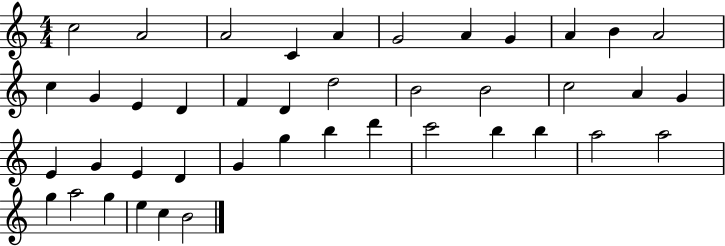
X:1
T:
M:4/4
L:1/8
K:C
c4 A4 | A4 C2 A2 | G4 A2 G2 | A2 B2 A4 |
c2 G2 E2 D2 | F2 D2 d4 | B4 B4 | c4 A2 G2 |
E2 G2 E2 D2 | G2 g2 b2 d'2 | c'4 b2 b2 | a4 a4 |
g2 a4 g2 | e2 c2 B4 |]